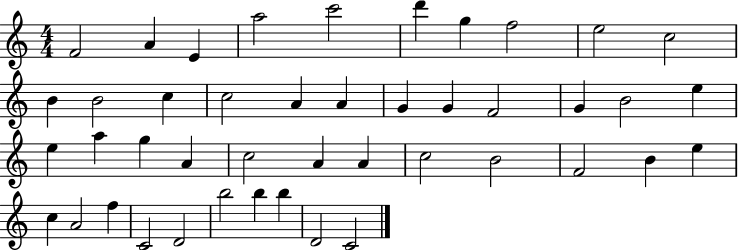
{
  \clef treble
  \numericTimeSignature
  \time 4/4
  \key c \major
  f'2 a'4 e'4 | a''2 c'''2 | d'''4 g''4 f''2 | e''2 c''2 | \break b'4 b'2 c''4 | c''2 a'4 a'4 | g'4 g'4 f'2 | g'4 b'2 e''4 | \break e''4 a''4 g''4 a'4 | c''2 a'4 a'4 | c''2 b'2 | f'2 b'4 e''4 | \break c''4 a'2 f''4 | c'2 d'2 | b''2 b''4 b''4 | d'2 c'2 | \break \bar "|."
}